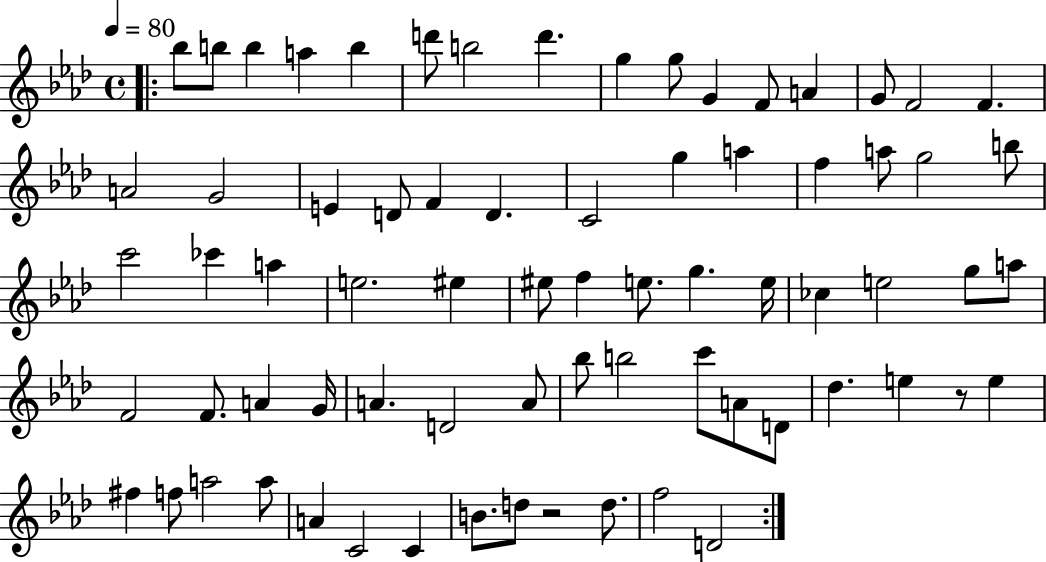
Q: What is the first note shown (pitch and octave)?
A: Bb5